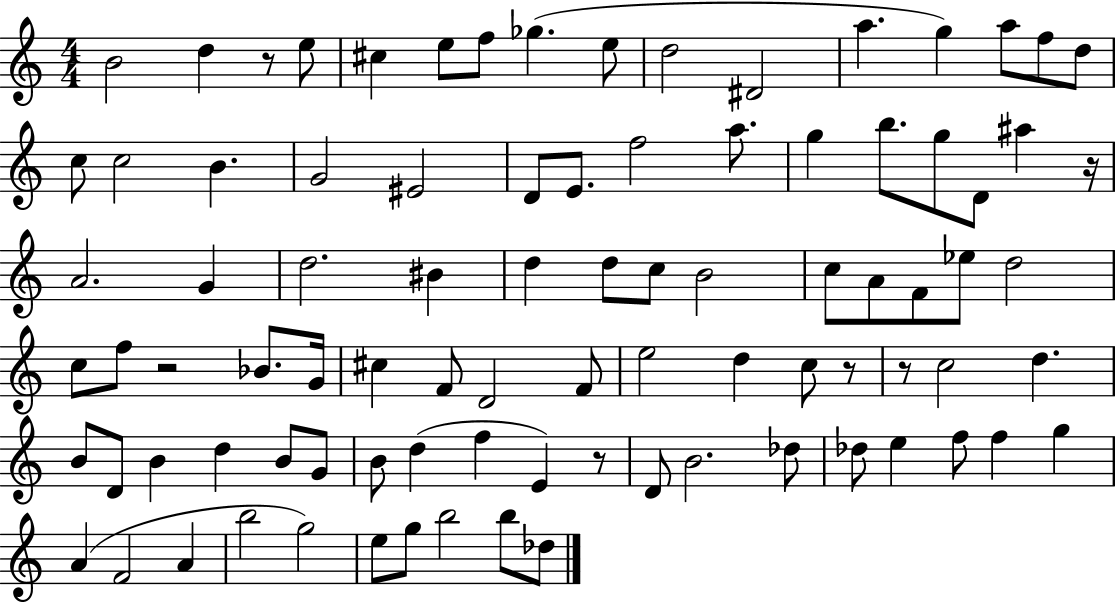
B4/h D5/q R/e E5/e C#5/q E5/e F5/e Gb5/q. E5/e D5/h D#4/h A5/q. G5/q A5/e F5/e D5/e C5/e C5/h B4/q. G4/h E#4/h D4/e E4/e. F5/h A5/e. G5/q B5/e. G5/e D4/e A#5/q R/s A4/h. G4/q D5/h. B#4/q D5/q D5/e C5/e B4/h C5/e A4/e F4/e Eb5/e D5/h C5/e F5/e R/h Bb4/e. G4/s C#5/q F4/e D4/h F4/e E5/h D5/q C5/e R/e R/e C5/h D5/q. B4/e D4/e B4/q D5/q B4/e G4/e B4/e D5/q F5/q E4/q R/e D4/e B4/h. Db5/e Db5/e E5/q F5/e F5/q G5/q A4/q F4/h A4/q B5/h G5/h E5/e G5/e B5/h B5/e Db5/e